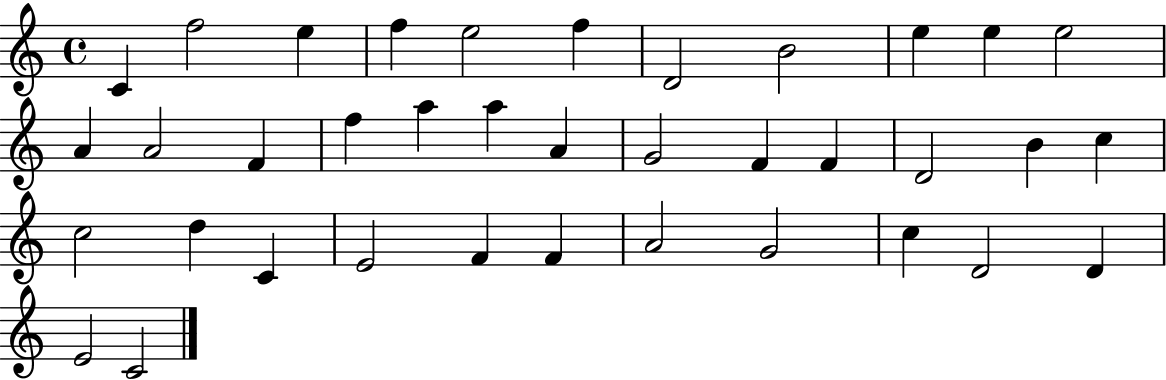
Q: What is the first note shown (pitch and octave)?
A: C4